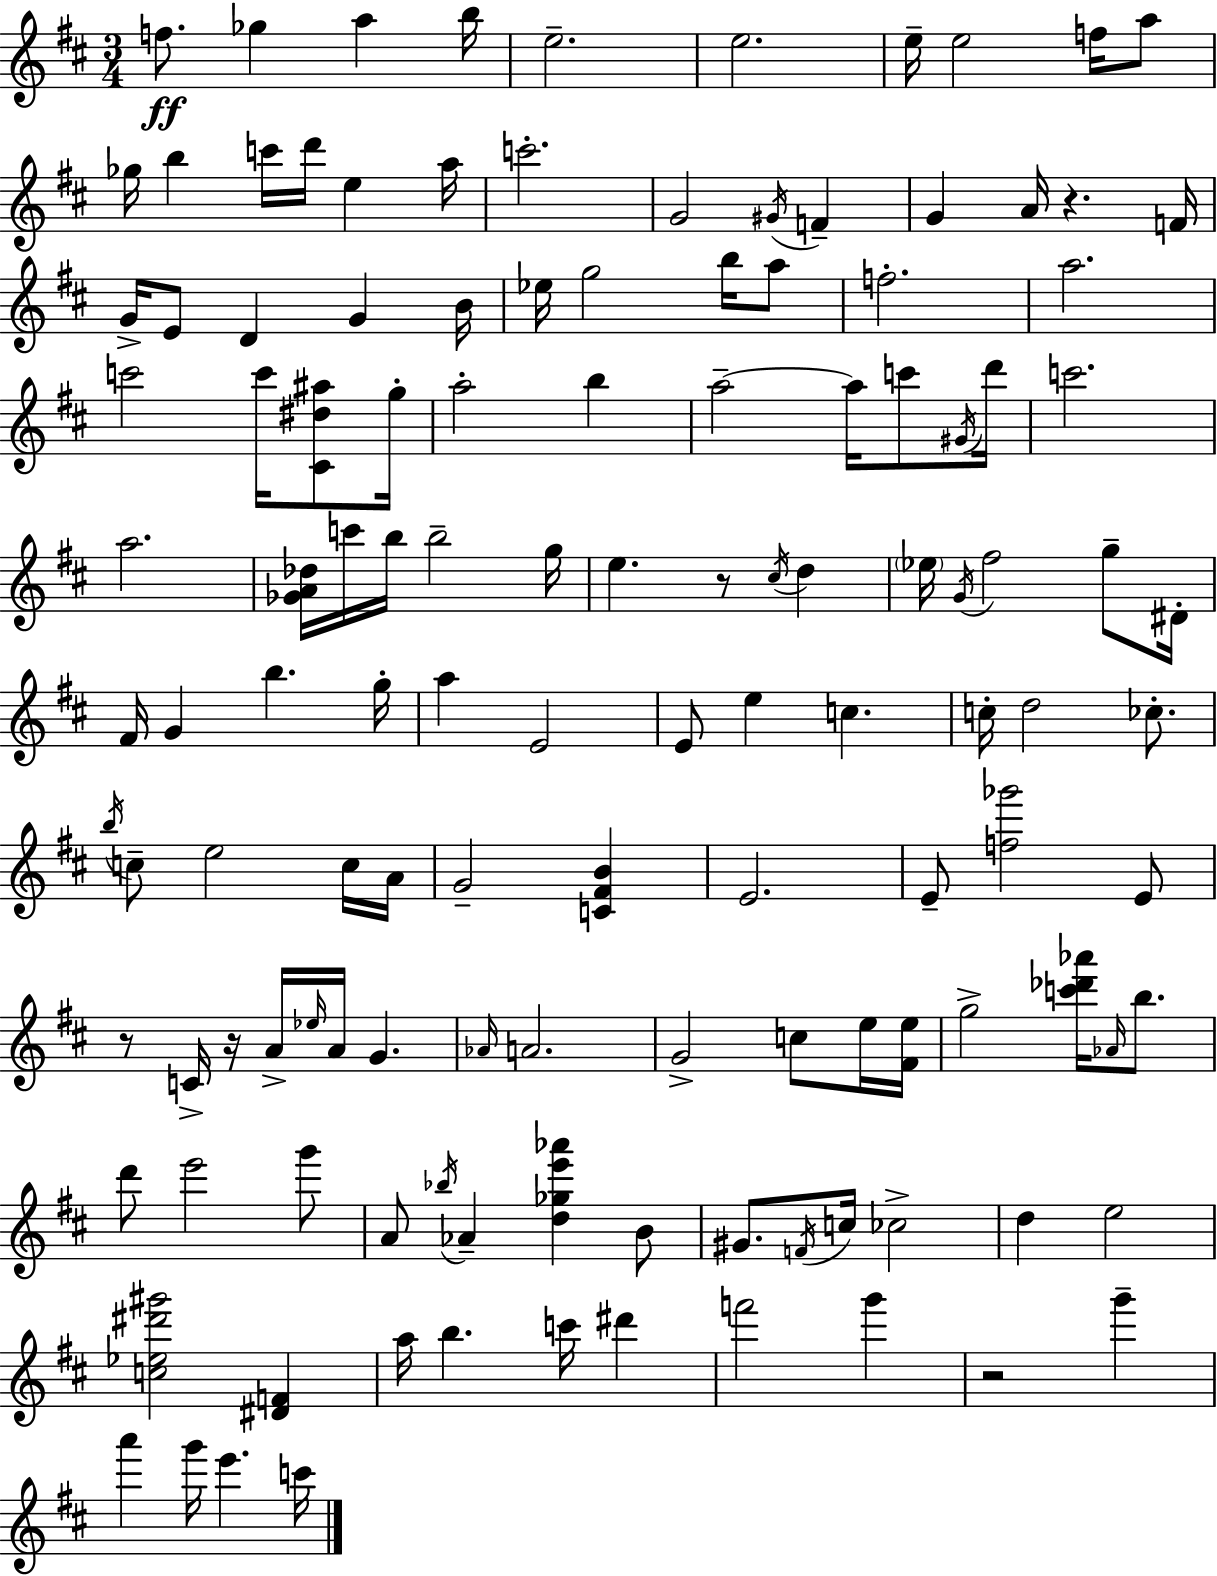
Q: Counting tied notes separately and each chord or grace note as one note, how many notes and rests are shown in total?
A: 130